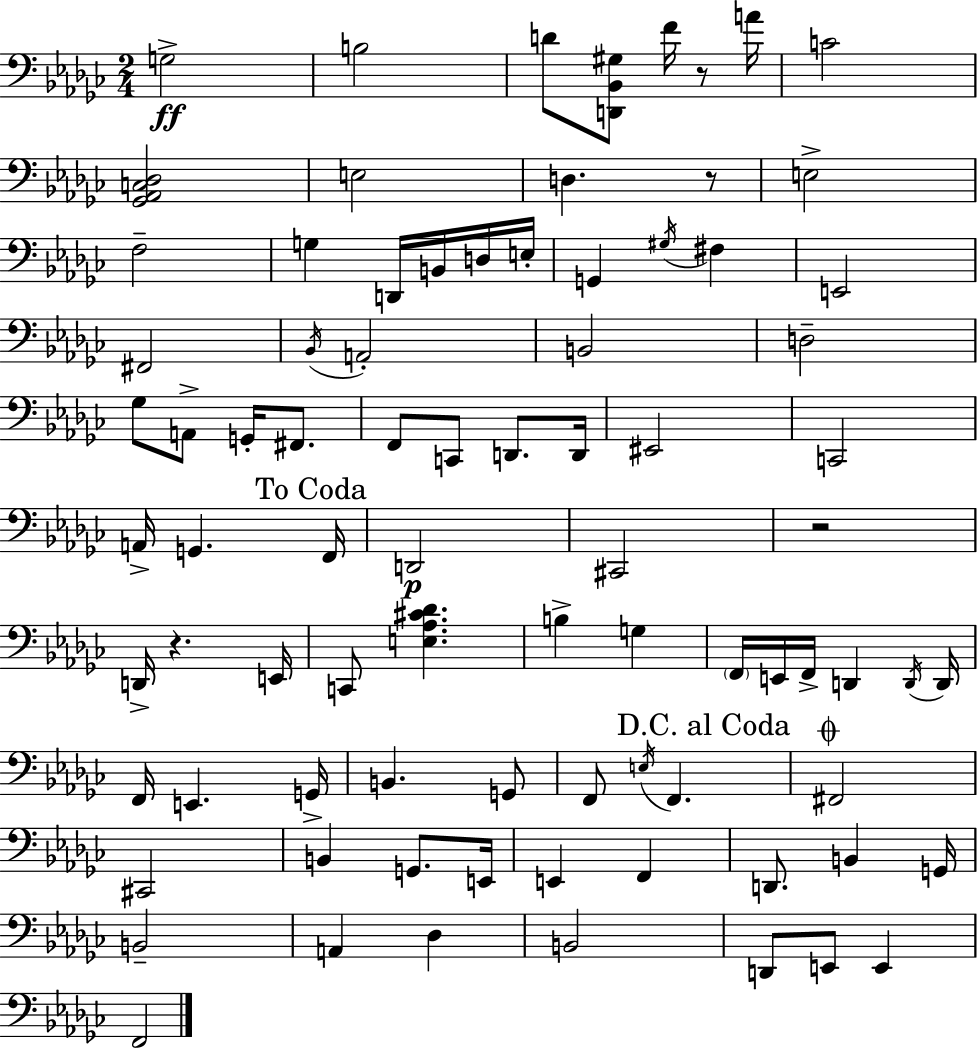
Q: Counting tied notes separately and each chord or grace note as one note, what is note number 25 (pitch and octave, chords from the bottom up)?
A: B2